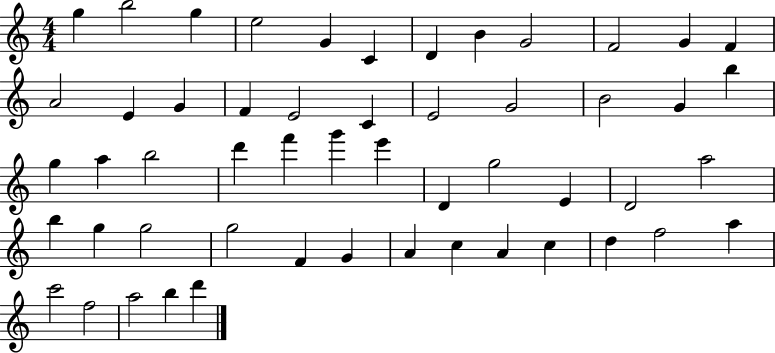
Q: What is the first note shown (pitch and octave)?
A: G5